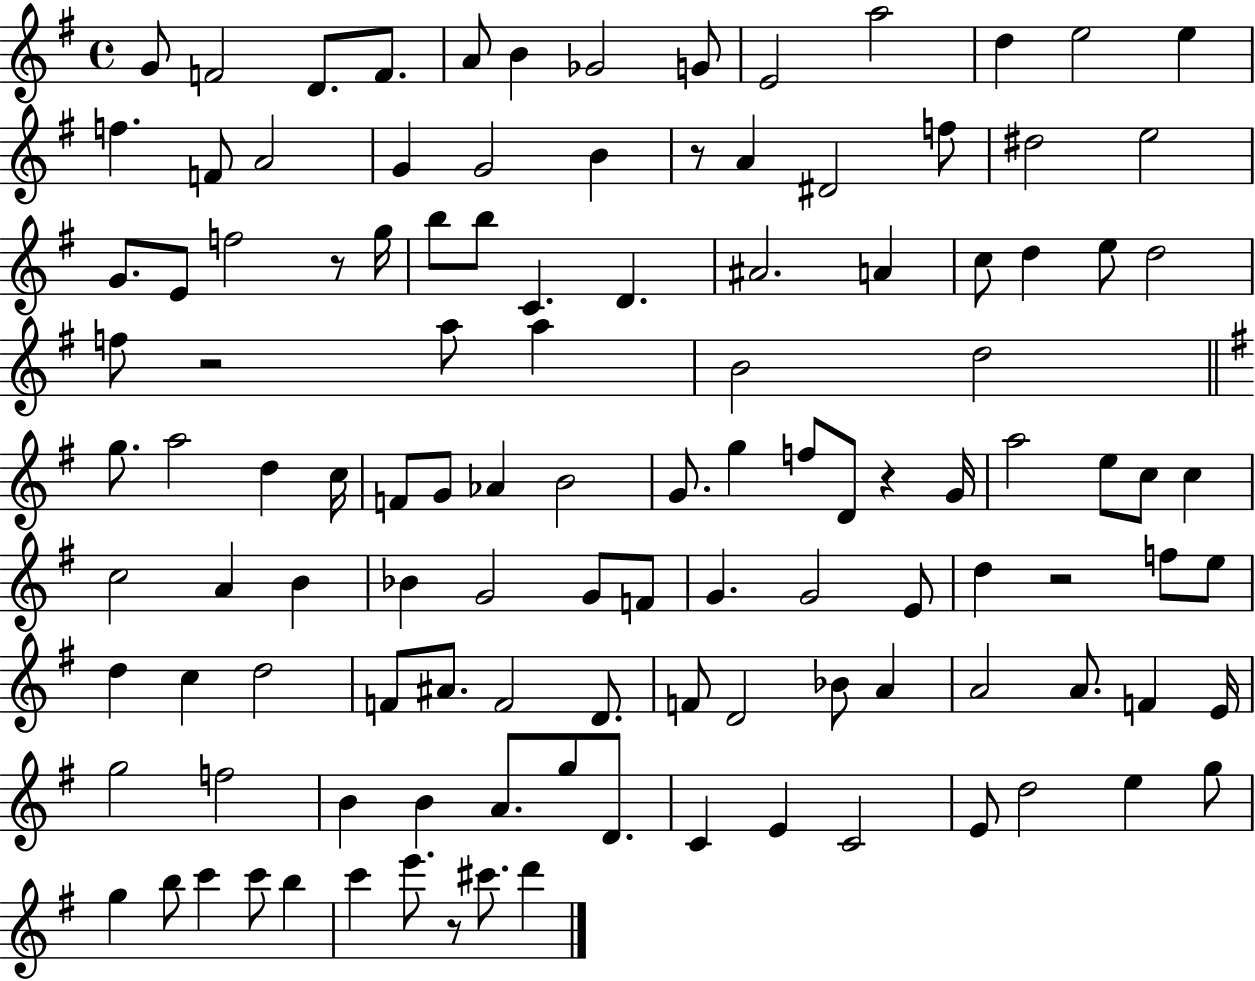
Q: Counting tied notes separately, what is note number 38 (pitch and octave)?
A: D5